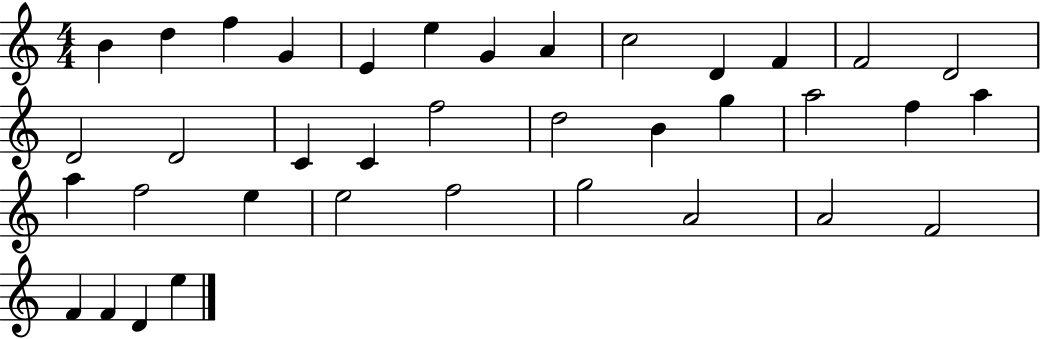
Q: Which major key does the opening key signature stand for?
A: C major